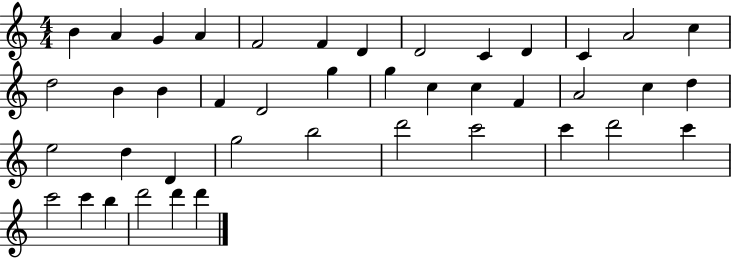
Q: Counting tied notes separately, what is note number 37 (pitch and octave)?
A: C6